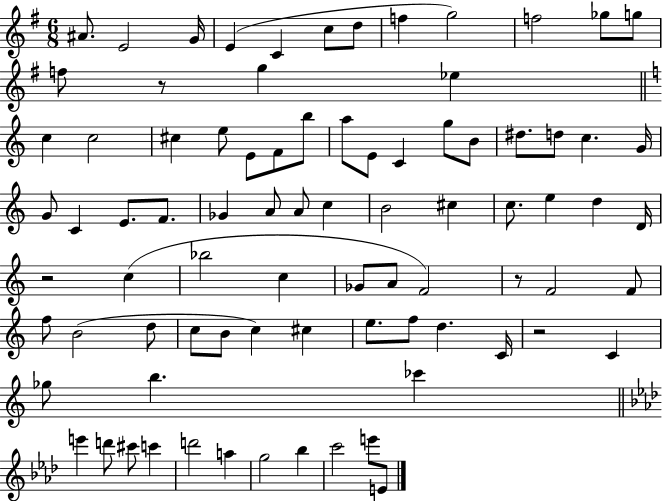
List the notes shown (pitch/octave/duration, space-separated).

A#4/e. E4/h G4/s E4/q C4/q C5/e D5/e F5/q G5/h F5/h Gb5/e G5/e F5/e R/e G5/q Eb5/q C5/q C5/h C#5/q E5/e E4/e F4/e B5/e A5/e E4/e C4/q G5/e B4/e D#5/e. D5/e C5/q. G4/s G4/e C4/q E4/e. F4/e. Gb4/q A4/e A4/e C5/q B4/h C#5/q C5/e. E5/q D5/q D4/s R/h C5/q Bb5/h C5/q Gb4/e A4/e F4/h R/e F4/h F4/e F5/e B4/h D5/e C5/e B4/e C5/q C#5/q E5/e. F5/e D5/q. C4/s R/h C4/q Gb5/e B5/q. Cb6/q E6/q D6/e C#6/e C6/q D6/h A5/q G5/h Bb5/q C6/h E6/e E4/e